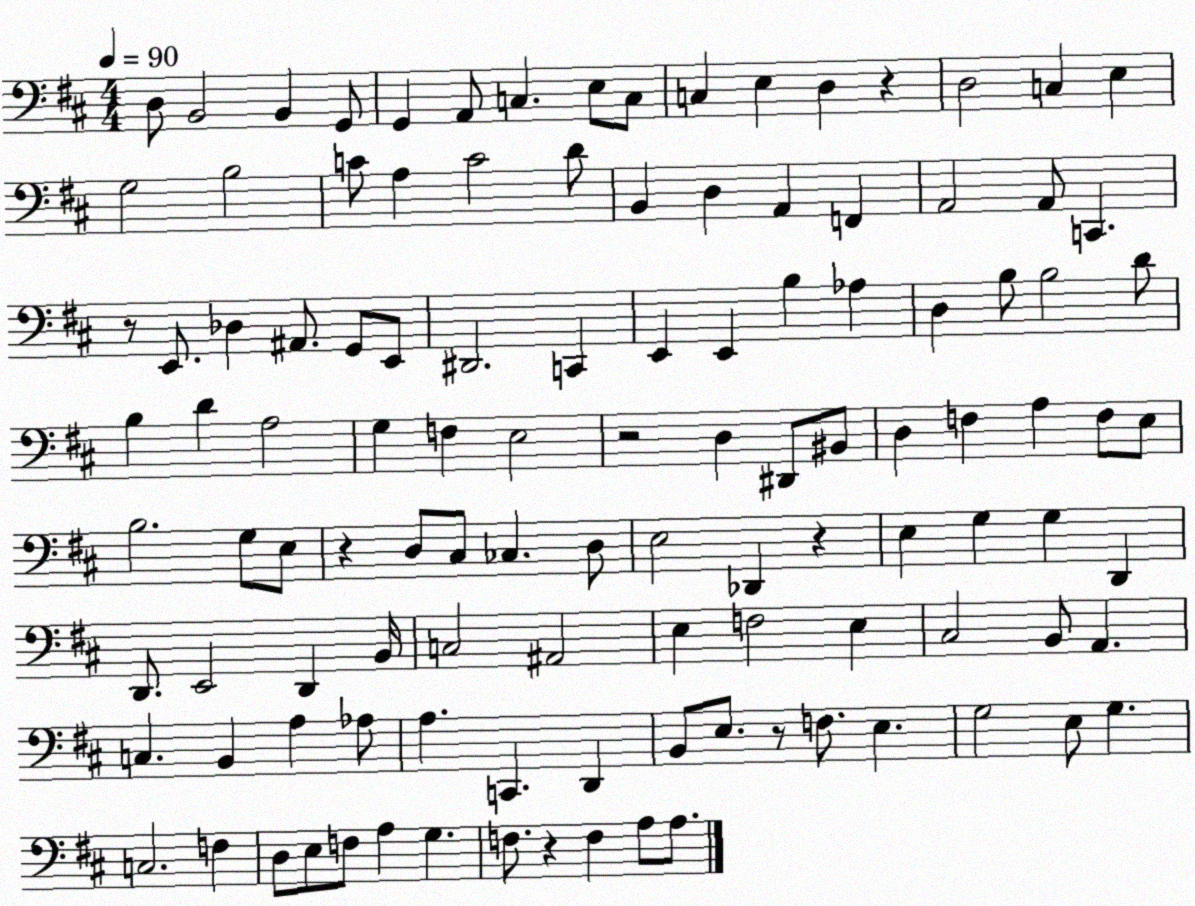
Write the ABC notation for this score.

X:1
T:
M:4/4
L:1/8
Q:1/4=90
K:D clef=bass
D, B,,4 B,,2 G,, | G,,2 A,, =C,3 E, =C, | =C,2 E,2 D,2 z2 | D,4 =C,2 E,2 |
G,4 B,4 | =C A,2 =C4 D | B,,2 D,2 A,,2 =F,,2 | A,,4 A,, =C,,3 |
z E,,3/2 _D,2 ^A,,3/2 G,, E,, | ^D,,6 =C,,2 | E,,2 E,,2 B,2 _A,2 | D,2 B, B,4 D |
B,2 D2 A,4 | G,2 =F,2 E,4 | z4 D,2 ^D,, ^B,, | D,2 =F,2 A,2 =F, E, |
B,6 G, E, | z2 D, C, _C,3 D, | E,4 _D,,2 z2 | E,2 G,2 G,2 D,,2 |
D,,3/2 E,,4 D,,2 B,,/2 | =C,4 ^A,,4 | E,2 =F,4 E,2 | C,4 B,, A,,3 |
=C,3 B,,2 A,2 _A, | A,3 =C,,3 D,,2 | B,, E,3/2 z =F,3/2 E,3 | G,4 E, G,3 |
=C,6 =F,2 | D, E, =F, A,2 G,3 | =F,3/2 z2 =F,2 A, A,3/2 |]